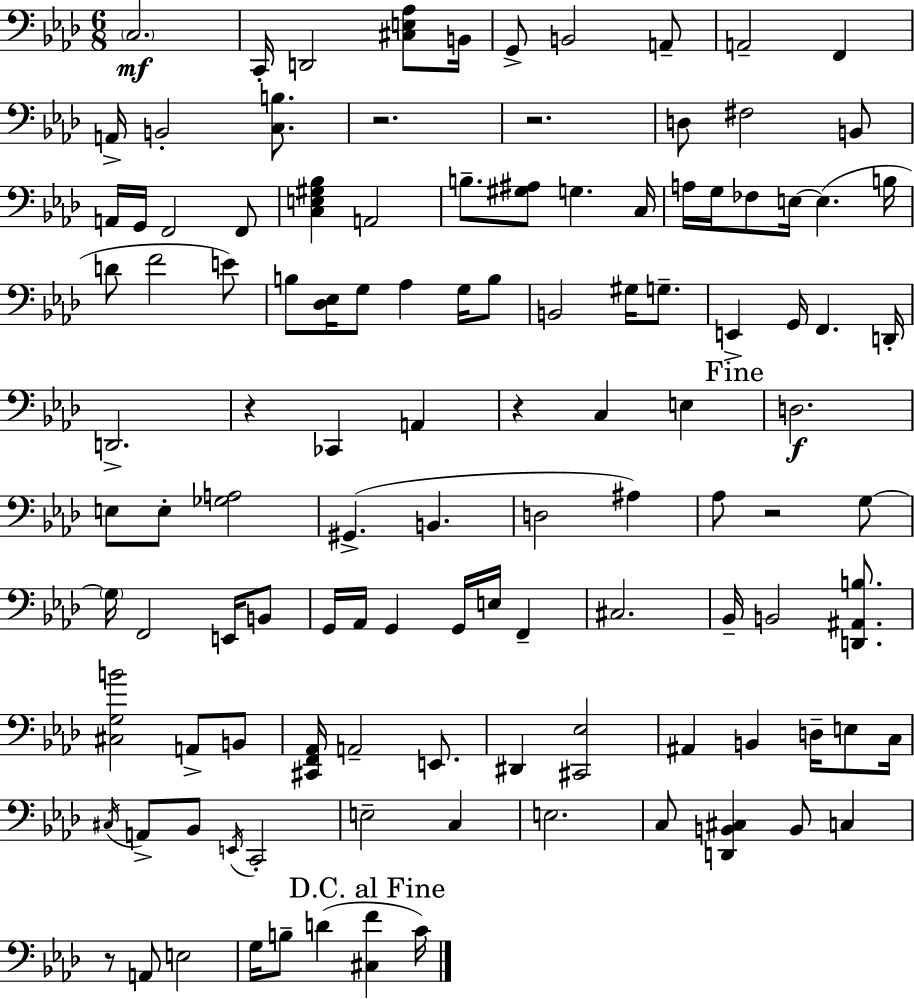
{
  \clef bass
  \numericTimeSignature
  \time 6/8
  \key aes \major
  \parenthesize c2.\mf | c,16-. d,2 <cis e aes>8 b,16 | g,8-> b,2 a,8-- | a,2-- f,4 | \break a,16-> b,2-. <c b>8. | r2. | r2. | d8 fis2 b,8 | \break a,16 g,16 f,2 f,8 | <c e gis bes>4 a,2 | b8.-- <gis ais>8 g4. c16 | a16 g16 fes8 e16~ e4.( b16 | \break d'8 f'2 e'8) | b8 <des ees>16 g8 aes4 g16 b8 | b,2 gis16 g8.-- | e,4-> g,16 f,4. d,16-. | \break d,2.-> | r4 ces,4 a,4 | r4 c4 e4 | \once \override Score.RehearsalMark.break-visibility = #begin-of-line-invisible \once \override Score.RehearsalMark.self-alignment-X = #RIGHT \mark "Fine" d2.\f | \break e8 e8-. <ges a>2 | gis,4.->( b,4. | d2 ais4) | aes8 r2 g8~ | \break \parenthesize g16 f,2 e,16 b,8 | g,16 aes,16 g,4 g,16 e16 f,4-- | cis2. | bes,16-- b,2 <d, ais, b>8. | \break <cis g b'>2 a,8-> b,8 | <cis, f, aes,>16 a,2-- e,8. | dis,4 <cis, ees>2 | ais,4 b,4 d16-- e8 c16 | \break \acciaccatura { cis16 } a,8-> bes,8 \acciaccatura { e,16 } c,2-. | e2-- c4 | e2. | c8 <d, b, cis>4 b,8 c4 | \break r8 a,8 e2 | g16 b8-- d'4( <cis f'>4 c'16) | \once \override Score.RehearsalMark.break-visibility = #begin-of-line-invisible \once \override Score.RehearsalMark.self-alignment-X = #RIGHT \mark "D.C. al Fine" \bar "|."
}